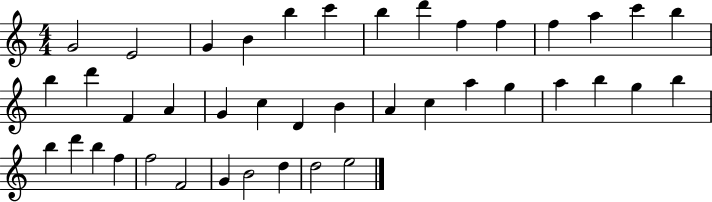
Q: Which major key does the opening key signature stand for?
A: C major